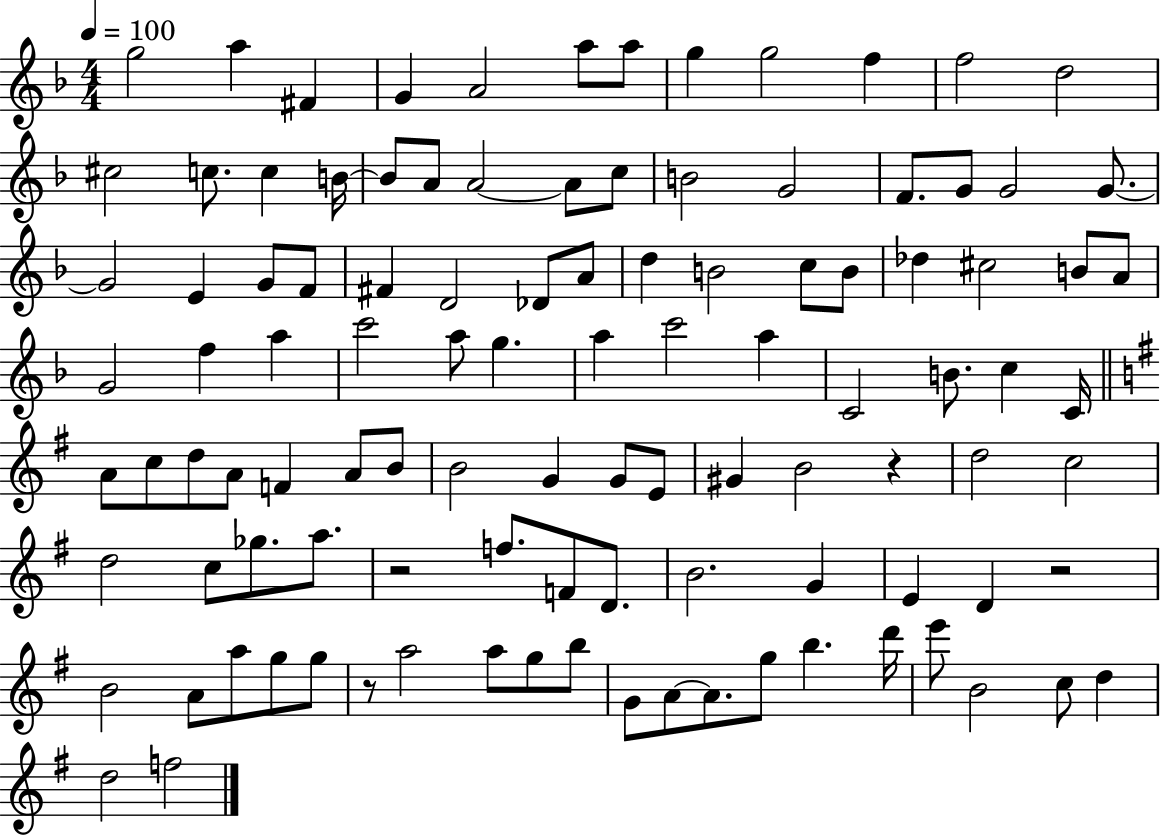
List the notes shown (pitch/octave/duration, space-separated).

G5/h A5/q F#4/q G4/q A4/h A5/e A5/e G5/q G5/h F5/q F5/h D5/h C#5/h C5/e. C5/q B4/s B4/e A4/e A4/h A4/e C5/e B4/h G4/h F4/e. G4/e G4/h G4/e. G4/h E4/q G4/e F4/e F#4/q D4/h Db4/e A4/e D5/q B4/h C5/e B4/e Db5/q C#5/h B4/e A4/e G4/h F5/q A5/q C6/h A5/e G5/q. A5/q C6/h A5/q C4/h B4/e. C5/q C4/s A4/e C5/e D5/e A4/e F4/q A4/e B4/e B4/h G4/q G4/e E4/e G#4/q B4/h R/q D5/h C5/h D5/h C5/e Gb5/e. A5/e. R/h F5/e. F4/e D4/e. B4/h. G4/q E4/q D4/q R/h B4/h A4/e A5/e G5/e G5/e R/e A5/h A5/e G5/e B5/e G4/e A4/e A4/e. G5/e B5/q. D6/s E6/e B4/h C5/e D5/q D5/h F5/h